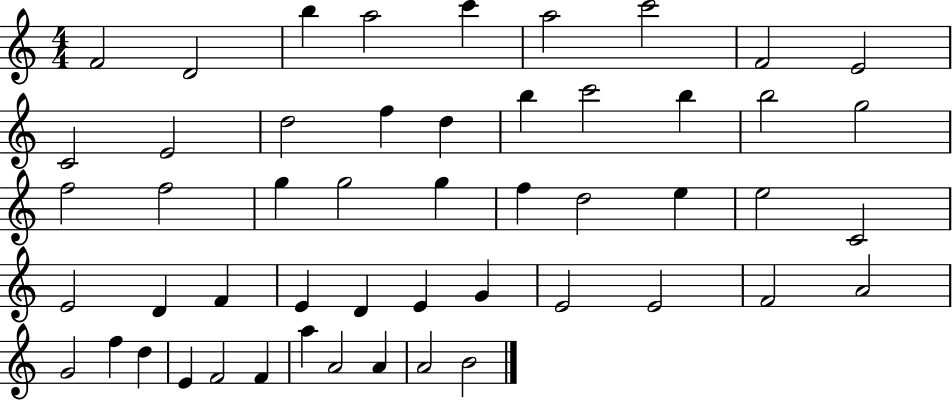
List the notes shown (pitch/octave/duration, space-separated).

F4/h D4/h B5/q A5/h C6/q A5/h C6/h F4/h E4/h C4/h E4/h D5/h F5/q D5/q B5/q C6/h B5/q B5/h G5/h F5/h F5/h G5/q G5/h G5/q F5/q D5/h E5/q E5/h C4/h E4/h D4/q F4/q E4/q D4/q E4/q G4/q E4/h E4/h F4/h A4/h G4/h F5/q D5/q E4/q F4/h F4/q A5/q A4/h A4/q A4/h B4/h